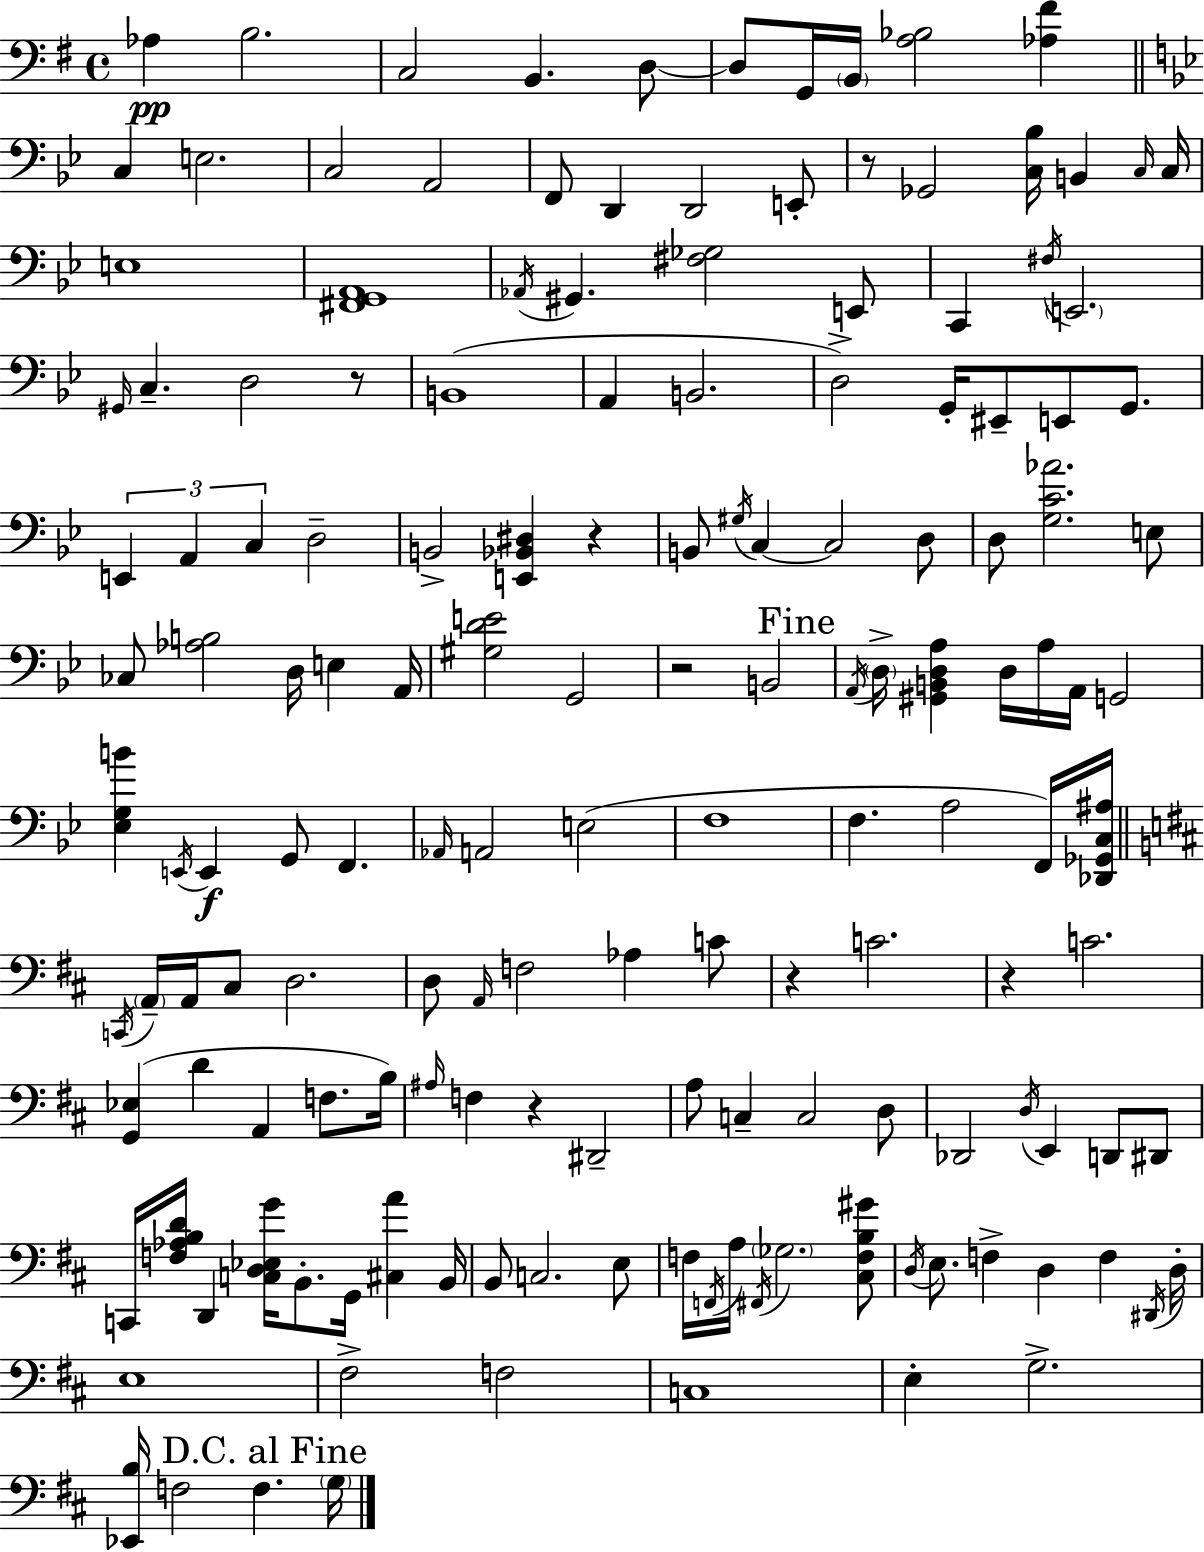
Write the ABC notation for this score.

X:1
T:
M:C
L:1/8
K:G clef=bass
!pp!_A,2 B,6 | C,4 B,,3 D,- | D, G,,/2 B,,/2 [A,_B,]4 [_A,F]2 ||
K:Bb clef=bass
C,2 =E,6 | C,4 A,,4 | F,, D,,2 D,,4 .=E,, | z _G,,4 [C,B,]/2 =B,,2 {C,/2} C,/2 |
=E,8 | [^F,,G,,A,,]8 | {/_A,,/2} ^G,,3 [^F,_G,]4 =E,, | C,,2 {/^F,/2} =E,,6 |
{^G,,/2} !tenuto!C,3 D,4 z | (=B,,8 | A,,2 =B,,6 | !accent!D,4) .G,,/2 !tenuto!^E,, =E,, G,,3/2 |
(3=E,,2 A,,2 C,2 !tenuto!D,4 | !accent!=B,,4 [=E,,_B,,^D,]2 z2 | =B,, {/^G,/2} C,2- C,4 D, | D, [G,C_A]6 =E, |
_C, [_A,=B,]4 D,/2 =E,2 =A,,/2 | [^G,D=E]4 =G,,4 | z4 =B,,4 "^Fine"| {/A,,/2} !accent!D,/2 [^G,,=B,,D,A,]2 D,/2 A,/2 A,,/2 =G,,4 |
[E,G,=B]2 {/=E,,/2} !f!=E,,2 G,, F,,3 | {_A,,/2} =A,,4 (=E,4 | F,8 | F,3 A,4 F,,/2) [_D,,_G,,C,^A,]/2 ||
K:D clef=bass
{/=C,,/2} !tenuto!A,,/2 A,,/2 ^C, D,6 | D, {A,,/2} =F,4 _A,2 =C | z2 =C6 | z2 =C6 |
([G,,_E,]2 D2 A,,2 =F,3/2 B,/2) | {^A,/2} =F,2 z2 !tenuto!^D,,4 | A, !tenuto!=C,2 =C,4 D, | _D,,4 {/=D,/2} E,,2 =D,, ^D,, |
=C,,/2 [=F,_A,B,D]/2 D,,2 [=C,D,_E,G]/2 .B,,3/2 G,,/2 [^C,=A]2 B,,/2 | B,, =C,6 E, | =F,/2 {/=F,,/2} A,/2 {/^F,,/2} _G,6 [C,=F,B,^G] | {/D,/2} E,3/2 !accent!=F,2 D,2 =F,2 {/^D,,/2} .=D,/2 |
E,8 | !accent!F,4 =F,4 | =C,8 | .E,2 !accent!G,6 |
[_E,,B,]/2 =F,4 =F,3 G,/2 "^D.C. al Fine"|]